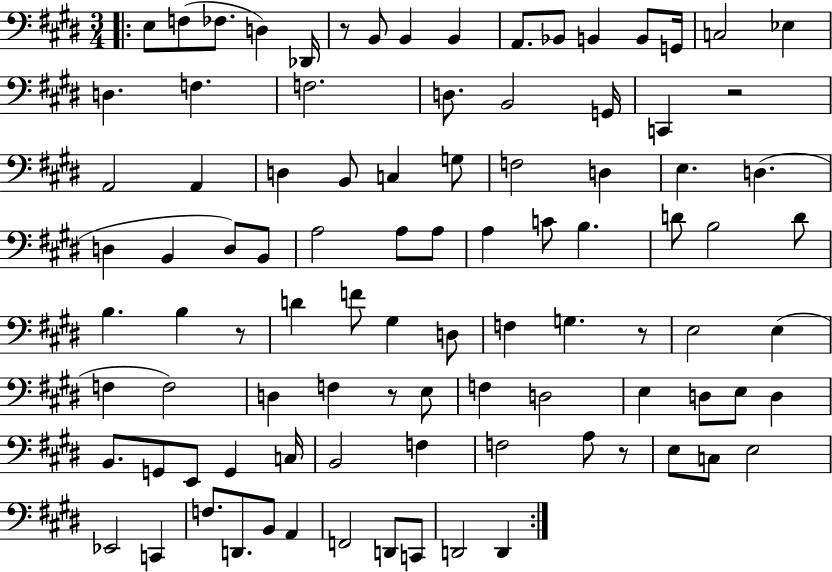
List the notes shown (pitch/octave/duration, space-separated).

E3/e F3/e Fb3/e. D3/q Db2/s R/e B2/e B2/q B2/q A2/e. Bb2/e B2/q B2/e G2/s C3/h Eb3/q D3/q. F3/q. F3/h. D3/e. B2/h G2/s C2/q R/h A2/h A2/q D3/q B2/e C3/q G3/e F3/h D3/q E3/q. D3/q. D3/q B2/q D3/e B2/e A3/h A3/e A3/e A3/q C4/e B3/q. D4/e B3/h D4/e B3/q. B3/q R/e D4/q F4/e G#3/q D3/e F3/q G3/q. R/e E3/h E3/q F3/q F3/h D3/q F3/q R/e E3/e F3/q D3/h E3/q D3/e E3/e D3/q B2/e. G2/e E2/e G2/q C3/s B2/h F3/q F3/h A3/e R/e E3/e C3/e E3/h Eb2/h C2/q F3/e. D2/e. B2/e A2/q F2/h D2/e C2/e D2/h D2/q